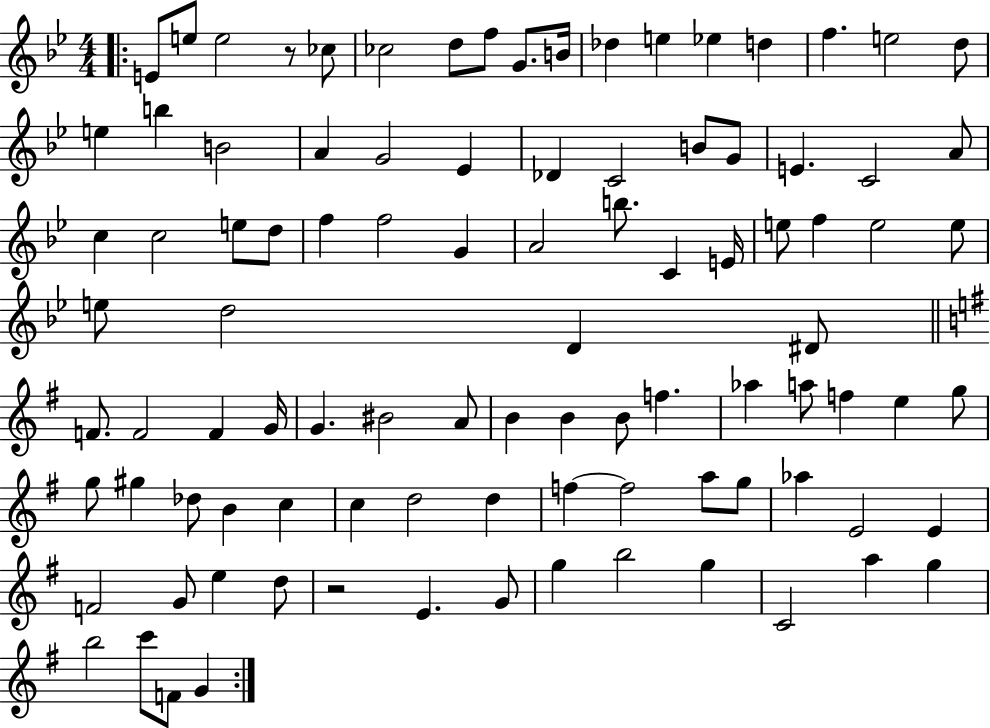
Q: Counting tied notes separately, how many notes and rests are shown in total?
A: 97